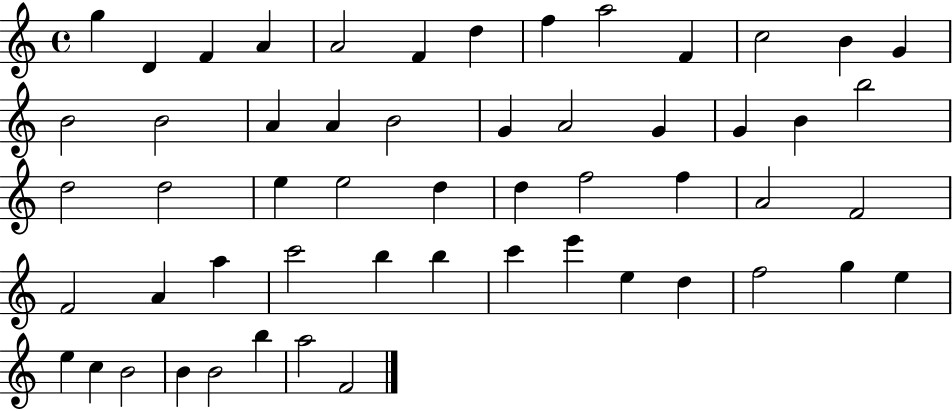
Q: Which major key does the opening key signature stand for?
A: C major